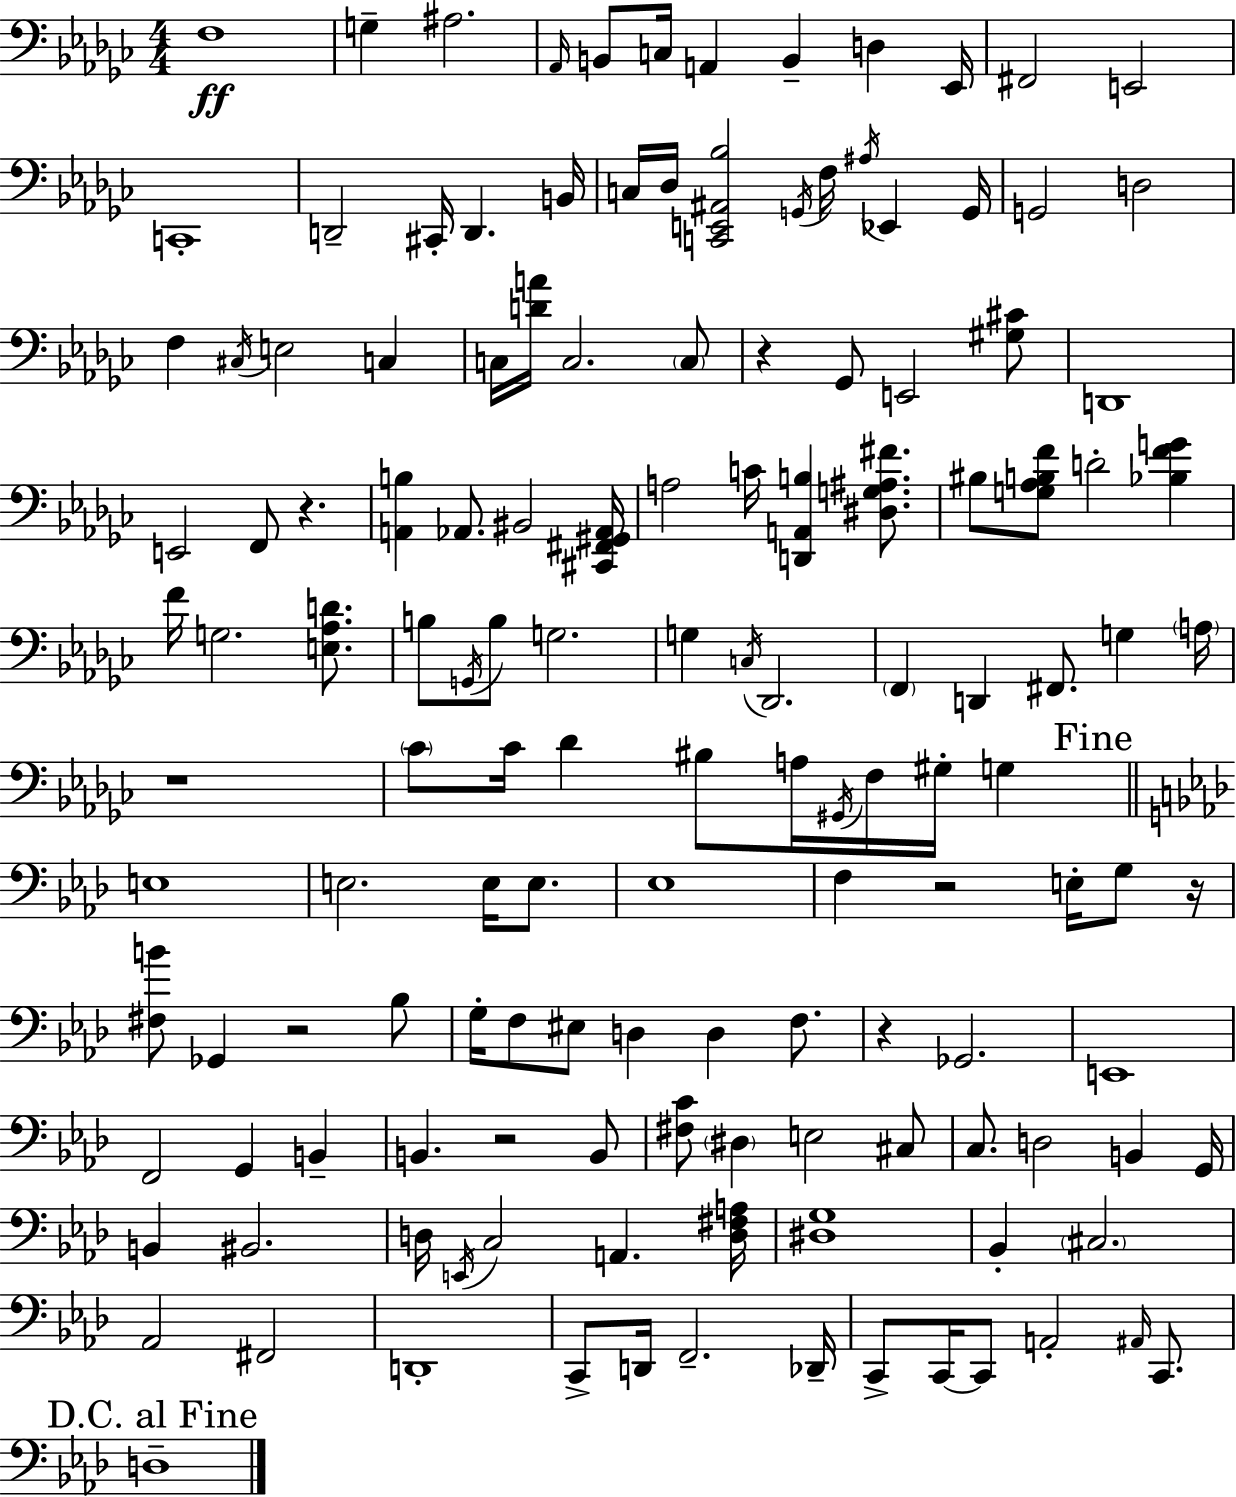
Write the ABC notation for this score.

X:1
T:
M:4/4
L:1/8
K:Ebm clef=bass
!ff!F,8 | !tenuto!=G,2 ^A,6 | {A,,/2} =B,, =C,/2 =A,,2 !tenuto!=B,,2 =D,2 E,,/2 | ^F,,4 =E,,4 |
.=C,,8 | !tenuto!=D,,4 .^C,,/2 =D,,3 =B,,/2 | =C,/2 D,/2 [=C,,=E,,^A,,B,]4 {/=G,,/2} F,/2 {/^A,/2} _E,,2 =G,,/2 | =G,,4 =D,4 |
F,2 {/^C,/2} =E,4 =C,2 | =C,/2 [=D=A]/2 =C,6 =C, | z2 G,, =E,,4 [^G,^C] | =D,,8 |
=E,,4 F,, z3 | [=A,,=B,]2 _A,,3/2 ^B,,4 [^C,,^F,,^G,,_A,,]/2 | =A,4 =C/2 [=D,,=A,,=B,]2 [^D,=G,^A,^F]3/2 | ^B, [=G,A,=B,F] .=D4 [_B,F=G]2 |
F/2 =G,6 [=E,A,=D]3/2 | =B, {/=G,,/2} =B, =G,6 | =G,2 {/=C,/2} D,,6 | F,,2 =D,,2 ^F,,3/2 =G,2 =A,/2 |
z8 | C C/2 D2 ^B, =A,/2 {/^G,,/2} F,/2 .^G,/2 =G,2 "^Fine"||
K:Ab clef=bass
=E,8 | =E,6 =E,/2 =E,3/2 | E,8 | F,2 z4 .=E,/2 G, z/2 |
[^F,=B] _G,,2 z4 _B, | .G,/2 F, ^E, =D,2 =D,2 F,3/2 | z2 _G,,6 | =E,,8 |
F,,4 G,,2 !tenuto!=B,,2 | =B,,3 z4 =B,, | [^F,C] ^D,2 =E,4 ^C, | C,3/2 =D,4 =B,,2 G,,/2 |
=B,,2 ^B,,6 | =D,/2 {/=E,,/2} C,4 =A,,3 [=D,^F,=A,]/2 | [^D,G,]8 | .B,,2 ^C,6 |
A,,4 ^F,,4 | .=D,,8 | !accent!C,, =D,,/2 !tenuto!F,,6 !tenuto!_D,,/2 | !accent!C,, C,,/2- C,, .=A,,4 {^A,,/2} C,,3/2 |
!tenuto!=D,8 "^D.C. al Fine"|]